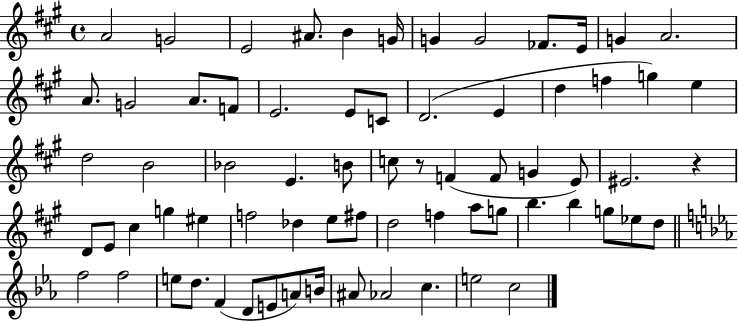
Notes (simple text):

A4/h G4/h E4/h A#4/e. B4/q G4/s G4/q G4/h Fb4/e. E4/s G4/q A4/h. A4/e. G4/h A4/e. F4/e E4/h. E4/e C4/e D4/h. E4/q D5/q F5/q G5/q E5/q D5/h B4/h Bb4/h E4/q. B4/e C5/e R/e F4/q F4/e G4/q E4/e E#4/h. R/q D4/e E4/e C#5/q G5/q E#5/q F5/h Db5/q E5/e F#5/e D5/h F5/q A5/e G5/e B5/q. B5/q G5/e Eb5/e D5/e F5/h F5/h E5/e D5/e. F4/q D4/e E4/e A4/e B4/s A#4/e Ab4/h C5/q. E5/h C5/h